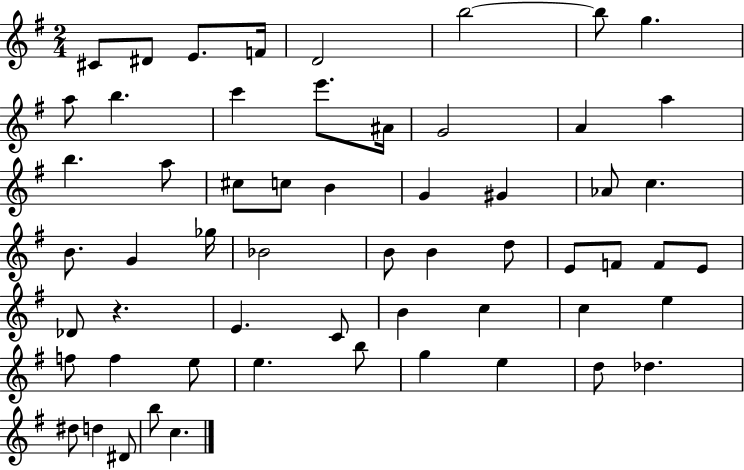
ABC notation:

X:1
T:
M:2/4
L:1/8
K:G
^C ^D E3/2 =F/2 | D4 | b4- | b g3 |
a b3 | c'2 e'3/2 ^A/2 | G4 | A2 a2 |
b3 a | ^c =c B2 | G2 ^G2 | _A c3 |
B3/2 G2 _g/2 | _B4 | B B2 d | E =F =F E |
_D z3 | E3 C | B2 c2 | c2 e2 |
=f =f2 e | e3 b | g2 e2 | d _d3 |
^d =d2 ^D | b c3 |]